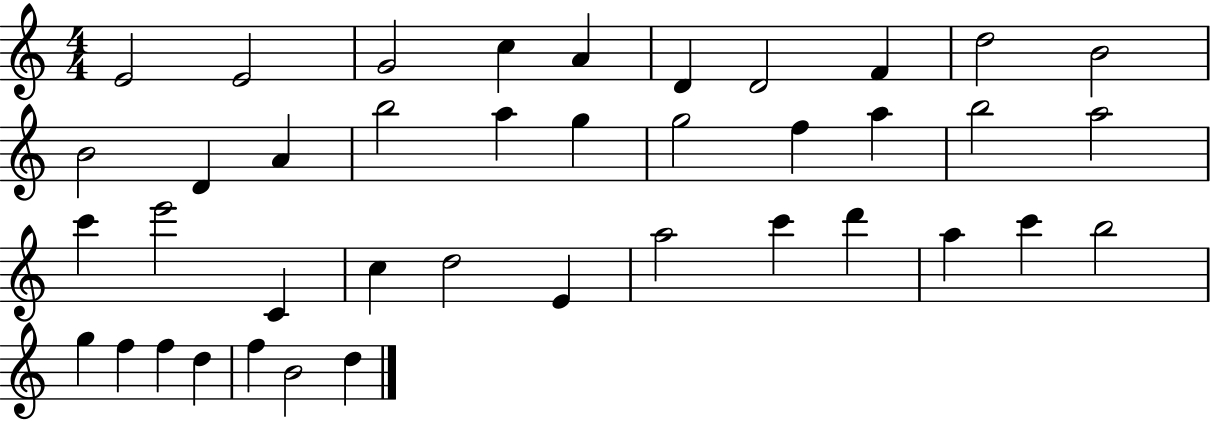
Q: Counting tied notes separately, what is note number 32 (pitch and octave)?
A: C6